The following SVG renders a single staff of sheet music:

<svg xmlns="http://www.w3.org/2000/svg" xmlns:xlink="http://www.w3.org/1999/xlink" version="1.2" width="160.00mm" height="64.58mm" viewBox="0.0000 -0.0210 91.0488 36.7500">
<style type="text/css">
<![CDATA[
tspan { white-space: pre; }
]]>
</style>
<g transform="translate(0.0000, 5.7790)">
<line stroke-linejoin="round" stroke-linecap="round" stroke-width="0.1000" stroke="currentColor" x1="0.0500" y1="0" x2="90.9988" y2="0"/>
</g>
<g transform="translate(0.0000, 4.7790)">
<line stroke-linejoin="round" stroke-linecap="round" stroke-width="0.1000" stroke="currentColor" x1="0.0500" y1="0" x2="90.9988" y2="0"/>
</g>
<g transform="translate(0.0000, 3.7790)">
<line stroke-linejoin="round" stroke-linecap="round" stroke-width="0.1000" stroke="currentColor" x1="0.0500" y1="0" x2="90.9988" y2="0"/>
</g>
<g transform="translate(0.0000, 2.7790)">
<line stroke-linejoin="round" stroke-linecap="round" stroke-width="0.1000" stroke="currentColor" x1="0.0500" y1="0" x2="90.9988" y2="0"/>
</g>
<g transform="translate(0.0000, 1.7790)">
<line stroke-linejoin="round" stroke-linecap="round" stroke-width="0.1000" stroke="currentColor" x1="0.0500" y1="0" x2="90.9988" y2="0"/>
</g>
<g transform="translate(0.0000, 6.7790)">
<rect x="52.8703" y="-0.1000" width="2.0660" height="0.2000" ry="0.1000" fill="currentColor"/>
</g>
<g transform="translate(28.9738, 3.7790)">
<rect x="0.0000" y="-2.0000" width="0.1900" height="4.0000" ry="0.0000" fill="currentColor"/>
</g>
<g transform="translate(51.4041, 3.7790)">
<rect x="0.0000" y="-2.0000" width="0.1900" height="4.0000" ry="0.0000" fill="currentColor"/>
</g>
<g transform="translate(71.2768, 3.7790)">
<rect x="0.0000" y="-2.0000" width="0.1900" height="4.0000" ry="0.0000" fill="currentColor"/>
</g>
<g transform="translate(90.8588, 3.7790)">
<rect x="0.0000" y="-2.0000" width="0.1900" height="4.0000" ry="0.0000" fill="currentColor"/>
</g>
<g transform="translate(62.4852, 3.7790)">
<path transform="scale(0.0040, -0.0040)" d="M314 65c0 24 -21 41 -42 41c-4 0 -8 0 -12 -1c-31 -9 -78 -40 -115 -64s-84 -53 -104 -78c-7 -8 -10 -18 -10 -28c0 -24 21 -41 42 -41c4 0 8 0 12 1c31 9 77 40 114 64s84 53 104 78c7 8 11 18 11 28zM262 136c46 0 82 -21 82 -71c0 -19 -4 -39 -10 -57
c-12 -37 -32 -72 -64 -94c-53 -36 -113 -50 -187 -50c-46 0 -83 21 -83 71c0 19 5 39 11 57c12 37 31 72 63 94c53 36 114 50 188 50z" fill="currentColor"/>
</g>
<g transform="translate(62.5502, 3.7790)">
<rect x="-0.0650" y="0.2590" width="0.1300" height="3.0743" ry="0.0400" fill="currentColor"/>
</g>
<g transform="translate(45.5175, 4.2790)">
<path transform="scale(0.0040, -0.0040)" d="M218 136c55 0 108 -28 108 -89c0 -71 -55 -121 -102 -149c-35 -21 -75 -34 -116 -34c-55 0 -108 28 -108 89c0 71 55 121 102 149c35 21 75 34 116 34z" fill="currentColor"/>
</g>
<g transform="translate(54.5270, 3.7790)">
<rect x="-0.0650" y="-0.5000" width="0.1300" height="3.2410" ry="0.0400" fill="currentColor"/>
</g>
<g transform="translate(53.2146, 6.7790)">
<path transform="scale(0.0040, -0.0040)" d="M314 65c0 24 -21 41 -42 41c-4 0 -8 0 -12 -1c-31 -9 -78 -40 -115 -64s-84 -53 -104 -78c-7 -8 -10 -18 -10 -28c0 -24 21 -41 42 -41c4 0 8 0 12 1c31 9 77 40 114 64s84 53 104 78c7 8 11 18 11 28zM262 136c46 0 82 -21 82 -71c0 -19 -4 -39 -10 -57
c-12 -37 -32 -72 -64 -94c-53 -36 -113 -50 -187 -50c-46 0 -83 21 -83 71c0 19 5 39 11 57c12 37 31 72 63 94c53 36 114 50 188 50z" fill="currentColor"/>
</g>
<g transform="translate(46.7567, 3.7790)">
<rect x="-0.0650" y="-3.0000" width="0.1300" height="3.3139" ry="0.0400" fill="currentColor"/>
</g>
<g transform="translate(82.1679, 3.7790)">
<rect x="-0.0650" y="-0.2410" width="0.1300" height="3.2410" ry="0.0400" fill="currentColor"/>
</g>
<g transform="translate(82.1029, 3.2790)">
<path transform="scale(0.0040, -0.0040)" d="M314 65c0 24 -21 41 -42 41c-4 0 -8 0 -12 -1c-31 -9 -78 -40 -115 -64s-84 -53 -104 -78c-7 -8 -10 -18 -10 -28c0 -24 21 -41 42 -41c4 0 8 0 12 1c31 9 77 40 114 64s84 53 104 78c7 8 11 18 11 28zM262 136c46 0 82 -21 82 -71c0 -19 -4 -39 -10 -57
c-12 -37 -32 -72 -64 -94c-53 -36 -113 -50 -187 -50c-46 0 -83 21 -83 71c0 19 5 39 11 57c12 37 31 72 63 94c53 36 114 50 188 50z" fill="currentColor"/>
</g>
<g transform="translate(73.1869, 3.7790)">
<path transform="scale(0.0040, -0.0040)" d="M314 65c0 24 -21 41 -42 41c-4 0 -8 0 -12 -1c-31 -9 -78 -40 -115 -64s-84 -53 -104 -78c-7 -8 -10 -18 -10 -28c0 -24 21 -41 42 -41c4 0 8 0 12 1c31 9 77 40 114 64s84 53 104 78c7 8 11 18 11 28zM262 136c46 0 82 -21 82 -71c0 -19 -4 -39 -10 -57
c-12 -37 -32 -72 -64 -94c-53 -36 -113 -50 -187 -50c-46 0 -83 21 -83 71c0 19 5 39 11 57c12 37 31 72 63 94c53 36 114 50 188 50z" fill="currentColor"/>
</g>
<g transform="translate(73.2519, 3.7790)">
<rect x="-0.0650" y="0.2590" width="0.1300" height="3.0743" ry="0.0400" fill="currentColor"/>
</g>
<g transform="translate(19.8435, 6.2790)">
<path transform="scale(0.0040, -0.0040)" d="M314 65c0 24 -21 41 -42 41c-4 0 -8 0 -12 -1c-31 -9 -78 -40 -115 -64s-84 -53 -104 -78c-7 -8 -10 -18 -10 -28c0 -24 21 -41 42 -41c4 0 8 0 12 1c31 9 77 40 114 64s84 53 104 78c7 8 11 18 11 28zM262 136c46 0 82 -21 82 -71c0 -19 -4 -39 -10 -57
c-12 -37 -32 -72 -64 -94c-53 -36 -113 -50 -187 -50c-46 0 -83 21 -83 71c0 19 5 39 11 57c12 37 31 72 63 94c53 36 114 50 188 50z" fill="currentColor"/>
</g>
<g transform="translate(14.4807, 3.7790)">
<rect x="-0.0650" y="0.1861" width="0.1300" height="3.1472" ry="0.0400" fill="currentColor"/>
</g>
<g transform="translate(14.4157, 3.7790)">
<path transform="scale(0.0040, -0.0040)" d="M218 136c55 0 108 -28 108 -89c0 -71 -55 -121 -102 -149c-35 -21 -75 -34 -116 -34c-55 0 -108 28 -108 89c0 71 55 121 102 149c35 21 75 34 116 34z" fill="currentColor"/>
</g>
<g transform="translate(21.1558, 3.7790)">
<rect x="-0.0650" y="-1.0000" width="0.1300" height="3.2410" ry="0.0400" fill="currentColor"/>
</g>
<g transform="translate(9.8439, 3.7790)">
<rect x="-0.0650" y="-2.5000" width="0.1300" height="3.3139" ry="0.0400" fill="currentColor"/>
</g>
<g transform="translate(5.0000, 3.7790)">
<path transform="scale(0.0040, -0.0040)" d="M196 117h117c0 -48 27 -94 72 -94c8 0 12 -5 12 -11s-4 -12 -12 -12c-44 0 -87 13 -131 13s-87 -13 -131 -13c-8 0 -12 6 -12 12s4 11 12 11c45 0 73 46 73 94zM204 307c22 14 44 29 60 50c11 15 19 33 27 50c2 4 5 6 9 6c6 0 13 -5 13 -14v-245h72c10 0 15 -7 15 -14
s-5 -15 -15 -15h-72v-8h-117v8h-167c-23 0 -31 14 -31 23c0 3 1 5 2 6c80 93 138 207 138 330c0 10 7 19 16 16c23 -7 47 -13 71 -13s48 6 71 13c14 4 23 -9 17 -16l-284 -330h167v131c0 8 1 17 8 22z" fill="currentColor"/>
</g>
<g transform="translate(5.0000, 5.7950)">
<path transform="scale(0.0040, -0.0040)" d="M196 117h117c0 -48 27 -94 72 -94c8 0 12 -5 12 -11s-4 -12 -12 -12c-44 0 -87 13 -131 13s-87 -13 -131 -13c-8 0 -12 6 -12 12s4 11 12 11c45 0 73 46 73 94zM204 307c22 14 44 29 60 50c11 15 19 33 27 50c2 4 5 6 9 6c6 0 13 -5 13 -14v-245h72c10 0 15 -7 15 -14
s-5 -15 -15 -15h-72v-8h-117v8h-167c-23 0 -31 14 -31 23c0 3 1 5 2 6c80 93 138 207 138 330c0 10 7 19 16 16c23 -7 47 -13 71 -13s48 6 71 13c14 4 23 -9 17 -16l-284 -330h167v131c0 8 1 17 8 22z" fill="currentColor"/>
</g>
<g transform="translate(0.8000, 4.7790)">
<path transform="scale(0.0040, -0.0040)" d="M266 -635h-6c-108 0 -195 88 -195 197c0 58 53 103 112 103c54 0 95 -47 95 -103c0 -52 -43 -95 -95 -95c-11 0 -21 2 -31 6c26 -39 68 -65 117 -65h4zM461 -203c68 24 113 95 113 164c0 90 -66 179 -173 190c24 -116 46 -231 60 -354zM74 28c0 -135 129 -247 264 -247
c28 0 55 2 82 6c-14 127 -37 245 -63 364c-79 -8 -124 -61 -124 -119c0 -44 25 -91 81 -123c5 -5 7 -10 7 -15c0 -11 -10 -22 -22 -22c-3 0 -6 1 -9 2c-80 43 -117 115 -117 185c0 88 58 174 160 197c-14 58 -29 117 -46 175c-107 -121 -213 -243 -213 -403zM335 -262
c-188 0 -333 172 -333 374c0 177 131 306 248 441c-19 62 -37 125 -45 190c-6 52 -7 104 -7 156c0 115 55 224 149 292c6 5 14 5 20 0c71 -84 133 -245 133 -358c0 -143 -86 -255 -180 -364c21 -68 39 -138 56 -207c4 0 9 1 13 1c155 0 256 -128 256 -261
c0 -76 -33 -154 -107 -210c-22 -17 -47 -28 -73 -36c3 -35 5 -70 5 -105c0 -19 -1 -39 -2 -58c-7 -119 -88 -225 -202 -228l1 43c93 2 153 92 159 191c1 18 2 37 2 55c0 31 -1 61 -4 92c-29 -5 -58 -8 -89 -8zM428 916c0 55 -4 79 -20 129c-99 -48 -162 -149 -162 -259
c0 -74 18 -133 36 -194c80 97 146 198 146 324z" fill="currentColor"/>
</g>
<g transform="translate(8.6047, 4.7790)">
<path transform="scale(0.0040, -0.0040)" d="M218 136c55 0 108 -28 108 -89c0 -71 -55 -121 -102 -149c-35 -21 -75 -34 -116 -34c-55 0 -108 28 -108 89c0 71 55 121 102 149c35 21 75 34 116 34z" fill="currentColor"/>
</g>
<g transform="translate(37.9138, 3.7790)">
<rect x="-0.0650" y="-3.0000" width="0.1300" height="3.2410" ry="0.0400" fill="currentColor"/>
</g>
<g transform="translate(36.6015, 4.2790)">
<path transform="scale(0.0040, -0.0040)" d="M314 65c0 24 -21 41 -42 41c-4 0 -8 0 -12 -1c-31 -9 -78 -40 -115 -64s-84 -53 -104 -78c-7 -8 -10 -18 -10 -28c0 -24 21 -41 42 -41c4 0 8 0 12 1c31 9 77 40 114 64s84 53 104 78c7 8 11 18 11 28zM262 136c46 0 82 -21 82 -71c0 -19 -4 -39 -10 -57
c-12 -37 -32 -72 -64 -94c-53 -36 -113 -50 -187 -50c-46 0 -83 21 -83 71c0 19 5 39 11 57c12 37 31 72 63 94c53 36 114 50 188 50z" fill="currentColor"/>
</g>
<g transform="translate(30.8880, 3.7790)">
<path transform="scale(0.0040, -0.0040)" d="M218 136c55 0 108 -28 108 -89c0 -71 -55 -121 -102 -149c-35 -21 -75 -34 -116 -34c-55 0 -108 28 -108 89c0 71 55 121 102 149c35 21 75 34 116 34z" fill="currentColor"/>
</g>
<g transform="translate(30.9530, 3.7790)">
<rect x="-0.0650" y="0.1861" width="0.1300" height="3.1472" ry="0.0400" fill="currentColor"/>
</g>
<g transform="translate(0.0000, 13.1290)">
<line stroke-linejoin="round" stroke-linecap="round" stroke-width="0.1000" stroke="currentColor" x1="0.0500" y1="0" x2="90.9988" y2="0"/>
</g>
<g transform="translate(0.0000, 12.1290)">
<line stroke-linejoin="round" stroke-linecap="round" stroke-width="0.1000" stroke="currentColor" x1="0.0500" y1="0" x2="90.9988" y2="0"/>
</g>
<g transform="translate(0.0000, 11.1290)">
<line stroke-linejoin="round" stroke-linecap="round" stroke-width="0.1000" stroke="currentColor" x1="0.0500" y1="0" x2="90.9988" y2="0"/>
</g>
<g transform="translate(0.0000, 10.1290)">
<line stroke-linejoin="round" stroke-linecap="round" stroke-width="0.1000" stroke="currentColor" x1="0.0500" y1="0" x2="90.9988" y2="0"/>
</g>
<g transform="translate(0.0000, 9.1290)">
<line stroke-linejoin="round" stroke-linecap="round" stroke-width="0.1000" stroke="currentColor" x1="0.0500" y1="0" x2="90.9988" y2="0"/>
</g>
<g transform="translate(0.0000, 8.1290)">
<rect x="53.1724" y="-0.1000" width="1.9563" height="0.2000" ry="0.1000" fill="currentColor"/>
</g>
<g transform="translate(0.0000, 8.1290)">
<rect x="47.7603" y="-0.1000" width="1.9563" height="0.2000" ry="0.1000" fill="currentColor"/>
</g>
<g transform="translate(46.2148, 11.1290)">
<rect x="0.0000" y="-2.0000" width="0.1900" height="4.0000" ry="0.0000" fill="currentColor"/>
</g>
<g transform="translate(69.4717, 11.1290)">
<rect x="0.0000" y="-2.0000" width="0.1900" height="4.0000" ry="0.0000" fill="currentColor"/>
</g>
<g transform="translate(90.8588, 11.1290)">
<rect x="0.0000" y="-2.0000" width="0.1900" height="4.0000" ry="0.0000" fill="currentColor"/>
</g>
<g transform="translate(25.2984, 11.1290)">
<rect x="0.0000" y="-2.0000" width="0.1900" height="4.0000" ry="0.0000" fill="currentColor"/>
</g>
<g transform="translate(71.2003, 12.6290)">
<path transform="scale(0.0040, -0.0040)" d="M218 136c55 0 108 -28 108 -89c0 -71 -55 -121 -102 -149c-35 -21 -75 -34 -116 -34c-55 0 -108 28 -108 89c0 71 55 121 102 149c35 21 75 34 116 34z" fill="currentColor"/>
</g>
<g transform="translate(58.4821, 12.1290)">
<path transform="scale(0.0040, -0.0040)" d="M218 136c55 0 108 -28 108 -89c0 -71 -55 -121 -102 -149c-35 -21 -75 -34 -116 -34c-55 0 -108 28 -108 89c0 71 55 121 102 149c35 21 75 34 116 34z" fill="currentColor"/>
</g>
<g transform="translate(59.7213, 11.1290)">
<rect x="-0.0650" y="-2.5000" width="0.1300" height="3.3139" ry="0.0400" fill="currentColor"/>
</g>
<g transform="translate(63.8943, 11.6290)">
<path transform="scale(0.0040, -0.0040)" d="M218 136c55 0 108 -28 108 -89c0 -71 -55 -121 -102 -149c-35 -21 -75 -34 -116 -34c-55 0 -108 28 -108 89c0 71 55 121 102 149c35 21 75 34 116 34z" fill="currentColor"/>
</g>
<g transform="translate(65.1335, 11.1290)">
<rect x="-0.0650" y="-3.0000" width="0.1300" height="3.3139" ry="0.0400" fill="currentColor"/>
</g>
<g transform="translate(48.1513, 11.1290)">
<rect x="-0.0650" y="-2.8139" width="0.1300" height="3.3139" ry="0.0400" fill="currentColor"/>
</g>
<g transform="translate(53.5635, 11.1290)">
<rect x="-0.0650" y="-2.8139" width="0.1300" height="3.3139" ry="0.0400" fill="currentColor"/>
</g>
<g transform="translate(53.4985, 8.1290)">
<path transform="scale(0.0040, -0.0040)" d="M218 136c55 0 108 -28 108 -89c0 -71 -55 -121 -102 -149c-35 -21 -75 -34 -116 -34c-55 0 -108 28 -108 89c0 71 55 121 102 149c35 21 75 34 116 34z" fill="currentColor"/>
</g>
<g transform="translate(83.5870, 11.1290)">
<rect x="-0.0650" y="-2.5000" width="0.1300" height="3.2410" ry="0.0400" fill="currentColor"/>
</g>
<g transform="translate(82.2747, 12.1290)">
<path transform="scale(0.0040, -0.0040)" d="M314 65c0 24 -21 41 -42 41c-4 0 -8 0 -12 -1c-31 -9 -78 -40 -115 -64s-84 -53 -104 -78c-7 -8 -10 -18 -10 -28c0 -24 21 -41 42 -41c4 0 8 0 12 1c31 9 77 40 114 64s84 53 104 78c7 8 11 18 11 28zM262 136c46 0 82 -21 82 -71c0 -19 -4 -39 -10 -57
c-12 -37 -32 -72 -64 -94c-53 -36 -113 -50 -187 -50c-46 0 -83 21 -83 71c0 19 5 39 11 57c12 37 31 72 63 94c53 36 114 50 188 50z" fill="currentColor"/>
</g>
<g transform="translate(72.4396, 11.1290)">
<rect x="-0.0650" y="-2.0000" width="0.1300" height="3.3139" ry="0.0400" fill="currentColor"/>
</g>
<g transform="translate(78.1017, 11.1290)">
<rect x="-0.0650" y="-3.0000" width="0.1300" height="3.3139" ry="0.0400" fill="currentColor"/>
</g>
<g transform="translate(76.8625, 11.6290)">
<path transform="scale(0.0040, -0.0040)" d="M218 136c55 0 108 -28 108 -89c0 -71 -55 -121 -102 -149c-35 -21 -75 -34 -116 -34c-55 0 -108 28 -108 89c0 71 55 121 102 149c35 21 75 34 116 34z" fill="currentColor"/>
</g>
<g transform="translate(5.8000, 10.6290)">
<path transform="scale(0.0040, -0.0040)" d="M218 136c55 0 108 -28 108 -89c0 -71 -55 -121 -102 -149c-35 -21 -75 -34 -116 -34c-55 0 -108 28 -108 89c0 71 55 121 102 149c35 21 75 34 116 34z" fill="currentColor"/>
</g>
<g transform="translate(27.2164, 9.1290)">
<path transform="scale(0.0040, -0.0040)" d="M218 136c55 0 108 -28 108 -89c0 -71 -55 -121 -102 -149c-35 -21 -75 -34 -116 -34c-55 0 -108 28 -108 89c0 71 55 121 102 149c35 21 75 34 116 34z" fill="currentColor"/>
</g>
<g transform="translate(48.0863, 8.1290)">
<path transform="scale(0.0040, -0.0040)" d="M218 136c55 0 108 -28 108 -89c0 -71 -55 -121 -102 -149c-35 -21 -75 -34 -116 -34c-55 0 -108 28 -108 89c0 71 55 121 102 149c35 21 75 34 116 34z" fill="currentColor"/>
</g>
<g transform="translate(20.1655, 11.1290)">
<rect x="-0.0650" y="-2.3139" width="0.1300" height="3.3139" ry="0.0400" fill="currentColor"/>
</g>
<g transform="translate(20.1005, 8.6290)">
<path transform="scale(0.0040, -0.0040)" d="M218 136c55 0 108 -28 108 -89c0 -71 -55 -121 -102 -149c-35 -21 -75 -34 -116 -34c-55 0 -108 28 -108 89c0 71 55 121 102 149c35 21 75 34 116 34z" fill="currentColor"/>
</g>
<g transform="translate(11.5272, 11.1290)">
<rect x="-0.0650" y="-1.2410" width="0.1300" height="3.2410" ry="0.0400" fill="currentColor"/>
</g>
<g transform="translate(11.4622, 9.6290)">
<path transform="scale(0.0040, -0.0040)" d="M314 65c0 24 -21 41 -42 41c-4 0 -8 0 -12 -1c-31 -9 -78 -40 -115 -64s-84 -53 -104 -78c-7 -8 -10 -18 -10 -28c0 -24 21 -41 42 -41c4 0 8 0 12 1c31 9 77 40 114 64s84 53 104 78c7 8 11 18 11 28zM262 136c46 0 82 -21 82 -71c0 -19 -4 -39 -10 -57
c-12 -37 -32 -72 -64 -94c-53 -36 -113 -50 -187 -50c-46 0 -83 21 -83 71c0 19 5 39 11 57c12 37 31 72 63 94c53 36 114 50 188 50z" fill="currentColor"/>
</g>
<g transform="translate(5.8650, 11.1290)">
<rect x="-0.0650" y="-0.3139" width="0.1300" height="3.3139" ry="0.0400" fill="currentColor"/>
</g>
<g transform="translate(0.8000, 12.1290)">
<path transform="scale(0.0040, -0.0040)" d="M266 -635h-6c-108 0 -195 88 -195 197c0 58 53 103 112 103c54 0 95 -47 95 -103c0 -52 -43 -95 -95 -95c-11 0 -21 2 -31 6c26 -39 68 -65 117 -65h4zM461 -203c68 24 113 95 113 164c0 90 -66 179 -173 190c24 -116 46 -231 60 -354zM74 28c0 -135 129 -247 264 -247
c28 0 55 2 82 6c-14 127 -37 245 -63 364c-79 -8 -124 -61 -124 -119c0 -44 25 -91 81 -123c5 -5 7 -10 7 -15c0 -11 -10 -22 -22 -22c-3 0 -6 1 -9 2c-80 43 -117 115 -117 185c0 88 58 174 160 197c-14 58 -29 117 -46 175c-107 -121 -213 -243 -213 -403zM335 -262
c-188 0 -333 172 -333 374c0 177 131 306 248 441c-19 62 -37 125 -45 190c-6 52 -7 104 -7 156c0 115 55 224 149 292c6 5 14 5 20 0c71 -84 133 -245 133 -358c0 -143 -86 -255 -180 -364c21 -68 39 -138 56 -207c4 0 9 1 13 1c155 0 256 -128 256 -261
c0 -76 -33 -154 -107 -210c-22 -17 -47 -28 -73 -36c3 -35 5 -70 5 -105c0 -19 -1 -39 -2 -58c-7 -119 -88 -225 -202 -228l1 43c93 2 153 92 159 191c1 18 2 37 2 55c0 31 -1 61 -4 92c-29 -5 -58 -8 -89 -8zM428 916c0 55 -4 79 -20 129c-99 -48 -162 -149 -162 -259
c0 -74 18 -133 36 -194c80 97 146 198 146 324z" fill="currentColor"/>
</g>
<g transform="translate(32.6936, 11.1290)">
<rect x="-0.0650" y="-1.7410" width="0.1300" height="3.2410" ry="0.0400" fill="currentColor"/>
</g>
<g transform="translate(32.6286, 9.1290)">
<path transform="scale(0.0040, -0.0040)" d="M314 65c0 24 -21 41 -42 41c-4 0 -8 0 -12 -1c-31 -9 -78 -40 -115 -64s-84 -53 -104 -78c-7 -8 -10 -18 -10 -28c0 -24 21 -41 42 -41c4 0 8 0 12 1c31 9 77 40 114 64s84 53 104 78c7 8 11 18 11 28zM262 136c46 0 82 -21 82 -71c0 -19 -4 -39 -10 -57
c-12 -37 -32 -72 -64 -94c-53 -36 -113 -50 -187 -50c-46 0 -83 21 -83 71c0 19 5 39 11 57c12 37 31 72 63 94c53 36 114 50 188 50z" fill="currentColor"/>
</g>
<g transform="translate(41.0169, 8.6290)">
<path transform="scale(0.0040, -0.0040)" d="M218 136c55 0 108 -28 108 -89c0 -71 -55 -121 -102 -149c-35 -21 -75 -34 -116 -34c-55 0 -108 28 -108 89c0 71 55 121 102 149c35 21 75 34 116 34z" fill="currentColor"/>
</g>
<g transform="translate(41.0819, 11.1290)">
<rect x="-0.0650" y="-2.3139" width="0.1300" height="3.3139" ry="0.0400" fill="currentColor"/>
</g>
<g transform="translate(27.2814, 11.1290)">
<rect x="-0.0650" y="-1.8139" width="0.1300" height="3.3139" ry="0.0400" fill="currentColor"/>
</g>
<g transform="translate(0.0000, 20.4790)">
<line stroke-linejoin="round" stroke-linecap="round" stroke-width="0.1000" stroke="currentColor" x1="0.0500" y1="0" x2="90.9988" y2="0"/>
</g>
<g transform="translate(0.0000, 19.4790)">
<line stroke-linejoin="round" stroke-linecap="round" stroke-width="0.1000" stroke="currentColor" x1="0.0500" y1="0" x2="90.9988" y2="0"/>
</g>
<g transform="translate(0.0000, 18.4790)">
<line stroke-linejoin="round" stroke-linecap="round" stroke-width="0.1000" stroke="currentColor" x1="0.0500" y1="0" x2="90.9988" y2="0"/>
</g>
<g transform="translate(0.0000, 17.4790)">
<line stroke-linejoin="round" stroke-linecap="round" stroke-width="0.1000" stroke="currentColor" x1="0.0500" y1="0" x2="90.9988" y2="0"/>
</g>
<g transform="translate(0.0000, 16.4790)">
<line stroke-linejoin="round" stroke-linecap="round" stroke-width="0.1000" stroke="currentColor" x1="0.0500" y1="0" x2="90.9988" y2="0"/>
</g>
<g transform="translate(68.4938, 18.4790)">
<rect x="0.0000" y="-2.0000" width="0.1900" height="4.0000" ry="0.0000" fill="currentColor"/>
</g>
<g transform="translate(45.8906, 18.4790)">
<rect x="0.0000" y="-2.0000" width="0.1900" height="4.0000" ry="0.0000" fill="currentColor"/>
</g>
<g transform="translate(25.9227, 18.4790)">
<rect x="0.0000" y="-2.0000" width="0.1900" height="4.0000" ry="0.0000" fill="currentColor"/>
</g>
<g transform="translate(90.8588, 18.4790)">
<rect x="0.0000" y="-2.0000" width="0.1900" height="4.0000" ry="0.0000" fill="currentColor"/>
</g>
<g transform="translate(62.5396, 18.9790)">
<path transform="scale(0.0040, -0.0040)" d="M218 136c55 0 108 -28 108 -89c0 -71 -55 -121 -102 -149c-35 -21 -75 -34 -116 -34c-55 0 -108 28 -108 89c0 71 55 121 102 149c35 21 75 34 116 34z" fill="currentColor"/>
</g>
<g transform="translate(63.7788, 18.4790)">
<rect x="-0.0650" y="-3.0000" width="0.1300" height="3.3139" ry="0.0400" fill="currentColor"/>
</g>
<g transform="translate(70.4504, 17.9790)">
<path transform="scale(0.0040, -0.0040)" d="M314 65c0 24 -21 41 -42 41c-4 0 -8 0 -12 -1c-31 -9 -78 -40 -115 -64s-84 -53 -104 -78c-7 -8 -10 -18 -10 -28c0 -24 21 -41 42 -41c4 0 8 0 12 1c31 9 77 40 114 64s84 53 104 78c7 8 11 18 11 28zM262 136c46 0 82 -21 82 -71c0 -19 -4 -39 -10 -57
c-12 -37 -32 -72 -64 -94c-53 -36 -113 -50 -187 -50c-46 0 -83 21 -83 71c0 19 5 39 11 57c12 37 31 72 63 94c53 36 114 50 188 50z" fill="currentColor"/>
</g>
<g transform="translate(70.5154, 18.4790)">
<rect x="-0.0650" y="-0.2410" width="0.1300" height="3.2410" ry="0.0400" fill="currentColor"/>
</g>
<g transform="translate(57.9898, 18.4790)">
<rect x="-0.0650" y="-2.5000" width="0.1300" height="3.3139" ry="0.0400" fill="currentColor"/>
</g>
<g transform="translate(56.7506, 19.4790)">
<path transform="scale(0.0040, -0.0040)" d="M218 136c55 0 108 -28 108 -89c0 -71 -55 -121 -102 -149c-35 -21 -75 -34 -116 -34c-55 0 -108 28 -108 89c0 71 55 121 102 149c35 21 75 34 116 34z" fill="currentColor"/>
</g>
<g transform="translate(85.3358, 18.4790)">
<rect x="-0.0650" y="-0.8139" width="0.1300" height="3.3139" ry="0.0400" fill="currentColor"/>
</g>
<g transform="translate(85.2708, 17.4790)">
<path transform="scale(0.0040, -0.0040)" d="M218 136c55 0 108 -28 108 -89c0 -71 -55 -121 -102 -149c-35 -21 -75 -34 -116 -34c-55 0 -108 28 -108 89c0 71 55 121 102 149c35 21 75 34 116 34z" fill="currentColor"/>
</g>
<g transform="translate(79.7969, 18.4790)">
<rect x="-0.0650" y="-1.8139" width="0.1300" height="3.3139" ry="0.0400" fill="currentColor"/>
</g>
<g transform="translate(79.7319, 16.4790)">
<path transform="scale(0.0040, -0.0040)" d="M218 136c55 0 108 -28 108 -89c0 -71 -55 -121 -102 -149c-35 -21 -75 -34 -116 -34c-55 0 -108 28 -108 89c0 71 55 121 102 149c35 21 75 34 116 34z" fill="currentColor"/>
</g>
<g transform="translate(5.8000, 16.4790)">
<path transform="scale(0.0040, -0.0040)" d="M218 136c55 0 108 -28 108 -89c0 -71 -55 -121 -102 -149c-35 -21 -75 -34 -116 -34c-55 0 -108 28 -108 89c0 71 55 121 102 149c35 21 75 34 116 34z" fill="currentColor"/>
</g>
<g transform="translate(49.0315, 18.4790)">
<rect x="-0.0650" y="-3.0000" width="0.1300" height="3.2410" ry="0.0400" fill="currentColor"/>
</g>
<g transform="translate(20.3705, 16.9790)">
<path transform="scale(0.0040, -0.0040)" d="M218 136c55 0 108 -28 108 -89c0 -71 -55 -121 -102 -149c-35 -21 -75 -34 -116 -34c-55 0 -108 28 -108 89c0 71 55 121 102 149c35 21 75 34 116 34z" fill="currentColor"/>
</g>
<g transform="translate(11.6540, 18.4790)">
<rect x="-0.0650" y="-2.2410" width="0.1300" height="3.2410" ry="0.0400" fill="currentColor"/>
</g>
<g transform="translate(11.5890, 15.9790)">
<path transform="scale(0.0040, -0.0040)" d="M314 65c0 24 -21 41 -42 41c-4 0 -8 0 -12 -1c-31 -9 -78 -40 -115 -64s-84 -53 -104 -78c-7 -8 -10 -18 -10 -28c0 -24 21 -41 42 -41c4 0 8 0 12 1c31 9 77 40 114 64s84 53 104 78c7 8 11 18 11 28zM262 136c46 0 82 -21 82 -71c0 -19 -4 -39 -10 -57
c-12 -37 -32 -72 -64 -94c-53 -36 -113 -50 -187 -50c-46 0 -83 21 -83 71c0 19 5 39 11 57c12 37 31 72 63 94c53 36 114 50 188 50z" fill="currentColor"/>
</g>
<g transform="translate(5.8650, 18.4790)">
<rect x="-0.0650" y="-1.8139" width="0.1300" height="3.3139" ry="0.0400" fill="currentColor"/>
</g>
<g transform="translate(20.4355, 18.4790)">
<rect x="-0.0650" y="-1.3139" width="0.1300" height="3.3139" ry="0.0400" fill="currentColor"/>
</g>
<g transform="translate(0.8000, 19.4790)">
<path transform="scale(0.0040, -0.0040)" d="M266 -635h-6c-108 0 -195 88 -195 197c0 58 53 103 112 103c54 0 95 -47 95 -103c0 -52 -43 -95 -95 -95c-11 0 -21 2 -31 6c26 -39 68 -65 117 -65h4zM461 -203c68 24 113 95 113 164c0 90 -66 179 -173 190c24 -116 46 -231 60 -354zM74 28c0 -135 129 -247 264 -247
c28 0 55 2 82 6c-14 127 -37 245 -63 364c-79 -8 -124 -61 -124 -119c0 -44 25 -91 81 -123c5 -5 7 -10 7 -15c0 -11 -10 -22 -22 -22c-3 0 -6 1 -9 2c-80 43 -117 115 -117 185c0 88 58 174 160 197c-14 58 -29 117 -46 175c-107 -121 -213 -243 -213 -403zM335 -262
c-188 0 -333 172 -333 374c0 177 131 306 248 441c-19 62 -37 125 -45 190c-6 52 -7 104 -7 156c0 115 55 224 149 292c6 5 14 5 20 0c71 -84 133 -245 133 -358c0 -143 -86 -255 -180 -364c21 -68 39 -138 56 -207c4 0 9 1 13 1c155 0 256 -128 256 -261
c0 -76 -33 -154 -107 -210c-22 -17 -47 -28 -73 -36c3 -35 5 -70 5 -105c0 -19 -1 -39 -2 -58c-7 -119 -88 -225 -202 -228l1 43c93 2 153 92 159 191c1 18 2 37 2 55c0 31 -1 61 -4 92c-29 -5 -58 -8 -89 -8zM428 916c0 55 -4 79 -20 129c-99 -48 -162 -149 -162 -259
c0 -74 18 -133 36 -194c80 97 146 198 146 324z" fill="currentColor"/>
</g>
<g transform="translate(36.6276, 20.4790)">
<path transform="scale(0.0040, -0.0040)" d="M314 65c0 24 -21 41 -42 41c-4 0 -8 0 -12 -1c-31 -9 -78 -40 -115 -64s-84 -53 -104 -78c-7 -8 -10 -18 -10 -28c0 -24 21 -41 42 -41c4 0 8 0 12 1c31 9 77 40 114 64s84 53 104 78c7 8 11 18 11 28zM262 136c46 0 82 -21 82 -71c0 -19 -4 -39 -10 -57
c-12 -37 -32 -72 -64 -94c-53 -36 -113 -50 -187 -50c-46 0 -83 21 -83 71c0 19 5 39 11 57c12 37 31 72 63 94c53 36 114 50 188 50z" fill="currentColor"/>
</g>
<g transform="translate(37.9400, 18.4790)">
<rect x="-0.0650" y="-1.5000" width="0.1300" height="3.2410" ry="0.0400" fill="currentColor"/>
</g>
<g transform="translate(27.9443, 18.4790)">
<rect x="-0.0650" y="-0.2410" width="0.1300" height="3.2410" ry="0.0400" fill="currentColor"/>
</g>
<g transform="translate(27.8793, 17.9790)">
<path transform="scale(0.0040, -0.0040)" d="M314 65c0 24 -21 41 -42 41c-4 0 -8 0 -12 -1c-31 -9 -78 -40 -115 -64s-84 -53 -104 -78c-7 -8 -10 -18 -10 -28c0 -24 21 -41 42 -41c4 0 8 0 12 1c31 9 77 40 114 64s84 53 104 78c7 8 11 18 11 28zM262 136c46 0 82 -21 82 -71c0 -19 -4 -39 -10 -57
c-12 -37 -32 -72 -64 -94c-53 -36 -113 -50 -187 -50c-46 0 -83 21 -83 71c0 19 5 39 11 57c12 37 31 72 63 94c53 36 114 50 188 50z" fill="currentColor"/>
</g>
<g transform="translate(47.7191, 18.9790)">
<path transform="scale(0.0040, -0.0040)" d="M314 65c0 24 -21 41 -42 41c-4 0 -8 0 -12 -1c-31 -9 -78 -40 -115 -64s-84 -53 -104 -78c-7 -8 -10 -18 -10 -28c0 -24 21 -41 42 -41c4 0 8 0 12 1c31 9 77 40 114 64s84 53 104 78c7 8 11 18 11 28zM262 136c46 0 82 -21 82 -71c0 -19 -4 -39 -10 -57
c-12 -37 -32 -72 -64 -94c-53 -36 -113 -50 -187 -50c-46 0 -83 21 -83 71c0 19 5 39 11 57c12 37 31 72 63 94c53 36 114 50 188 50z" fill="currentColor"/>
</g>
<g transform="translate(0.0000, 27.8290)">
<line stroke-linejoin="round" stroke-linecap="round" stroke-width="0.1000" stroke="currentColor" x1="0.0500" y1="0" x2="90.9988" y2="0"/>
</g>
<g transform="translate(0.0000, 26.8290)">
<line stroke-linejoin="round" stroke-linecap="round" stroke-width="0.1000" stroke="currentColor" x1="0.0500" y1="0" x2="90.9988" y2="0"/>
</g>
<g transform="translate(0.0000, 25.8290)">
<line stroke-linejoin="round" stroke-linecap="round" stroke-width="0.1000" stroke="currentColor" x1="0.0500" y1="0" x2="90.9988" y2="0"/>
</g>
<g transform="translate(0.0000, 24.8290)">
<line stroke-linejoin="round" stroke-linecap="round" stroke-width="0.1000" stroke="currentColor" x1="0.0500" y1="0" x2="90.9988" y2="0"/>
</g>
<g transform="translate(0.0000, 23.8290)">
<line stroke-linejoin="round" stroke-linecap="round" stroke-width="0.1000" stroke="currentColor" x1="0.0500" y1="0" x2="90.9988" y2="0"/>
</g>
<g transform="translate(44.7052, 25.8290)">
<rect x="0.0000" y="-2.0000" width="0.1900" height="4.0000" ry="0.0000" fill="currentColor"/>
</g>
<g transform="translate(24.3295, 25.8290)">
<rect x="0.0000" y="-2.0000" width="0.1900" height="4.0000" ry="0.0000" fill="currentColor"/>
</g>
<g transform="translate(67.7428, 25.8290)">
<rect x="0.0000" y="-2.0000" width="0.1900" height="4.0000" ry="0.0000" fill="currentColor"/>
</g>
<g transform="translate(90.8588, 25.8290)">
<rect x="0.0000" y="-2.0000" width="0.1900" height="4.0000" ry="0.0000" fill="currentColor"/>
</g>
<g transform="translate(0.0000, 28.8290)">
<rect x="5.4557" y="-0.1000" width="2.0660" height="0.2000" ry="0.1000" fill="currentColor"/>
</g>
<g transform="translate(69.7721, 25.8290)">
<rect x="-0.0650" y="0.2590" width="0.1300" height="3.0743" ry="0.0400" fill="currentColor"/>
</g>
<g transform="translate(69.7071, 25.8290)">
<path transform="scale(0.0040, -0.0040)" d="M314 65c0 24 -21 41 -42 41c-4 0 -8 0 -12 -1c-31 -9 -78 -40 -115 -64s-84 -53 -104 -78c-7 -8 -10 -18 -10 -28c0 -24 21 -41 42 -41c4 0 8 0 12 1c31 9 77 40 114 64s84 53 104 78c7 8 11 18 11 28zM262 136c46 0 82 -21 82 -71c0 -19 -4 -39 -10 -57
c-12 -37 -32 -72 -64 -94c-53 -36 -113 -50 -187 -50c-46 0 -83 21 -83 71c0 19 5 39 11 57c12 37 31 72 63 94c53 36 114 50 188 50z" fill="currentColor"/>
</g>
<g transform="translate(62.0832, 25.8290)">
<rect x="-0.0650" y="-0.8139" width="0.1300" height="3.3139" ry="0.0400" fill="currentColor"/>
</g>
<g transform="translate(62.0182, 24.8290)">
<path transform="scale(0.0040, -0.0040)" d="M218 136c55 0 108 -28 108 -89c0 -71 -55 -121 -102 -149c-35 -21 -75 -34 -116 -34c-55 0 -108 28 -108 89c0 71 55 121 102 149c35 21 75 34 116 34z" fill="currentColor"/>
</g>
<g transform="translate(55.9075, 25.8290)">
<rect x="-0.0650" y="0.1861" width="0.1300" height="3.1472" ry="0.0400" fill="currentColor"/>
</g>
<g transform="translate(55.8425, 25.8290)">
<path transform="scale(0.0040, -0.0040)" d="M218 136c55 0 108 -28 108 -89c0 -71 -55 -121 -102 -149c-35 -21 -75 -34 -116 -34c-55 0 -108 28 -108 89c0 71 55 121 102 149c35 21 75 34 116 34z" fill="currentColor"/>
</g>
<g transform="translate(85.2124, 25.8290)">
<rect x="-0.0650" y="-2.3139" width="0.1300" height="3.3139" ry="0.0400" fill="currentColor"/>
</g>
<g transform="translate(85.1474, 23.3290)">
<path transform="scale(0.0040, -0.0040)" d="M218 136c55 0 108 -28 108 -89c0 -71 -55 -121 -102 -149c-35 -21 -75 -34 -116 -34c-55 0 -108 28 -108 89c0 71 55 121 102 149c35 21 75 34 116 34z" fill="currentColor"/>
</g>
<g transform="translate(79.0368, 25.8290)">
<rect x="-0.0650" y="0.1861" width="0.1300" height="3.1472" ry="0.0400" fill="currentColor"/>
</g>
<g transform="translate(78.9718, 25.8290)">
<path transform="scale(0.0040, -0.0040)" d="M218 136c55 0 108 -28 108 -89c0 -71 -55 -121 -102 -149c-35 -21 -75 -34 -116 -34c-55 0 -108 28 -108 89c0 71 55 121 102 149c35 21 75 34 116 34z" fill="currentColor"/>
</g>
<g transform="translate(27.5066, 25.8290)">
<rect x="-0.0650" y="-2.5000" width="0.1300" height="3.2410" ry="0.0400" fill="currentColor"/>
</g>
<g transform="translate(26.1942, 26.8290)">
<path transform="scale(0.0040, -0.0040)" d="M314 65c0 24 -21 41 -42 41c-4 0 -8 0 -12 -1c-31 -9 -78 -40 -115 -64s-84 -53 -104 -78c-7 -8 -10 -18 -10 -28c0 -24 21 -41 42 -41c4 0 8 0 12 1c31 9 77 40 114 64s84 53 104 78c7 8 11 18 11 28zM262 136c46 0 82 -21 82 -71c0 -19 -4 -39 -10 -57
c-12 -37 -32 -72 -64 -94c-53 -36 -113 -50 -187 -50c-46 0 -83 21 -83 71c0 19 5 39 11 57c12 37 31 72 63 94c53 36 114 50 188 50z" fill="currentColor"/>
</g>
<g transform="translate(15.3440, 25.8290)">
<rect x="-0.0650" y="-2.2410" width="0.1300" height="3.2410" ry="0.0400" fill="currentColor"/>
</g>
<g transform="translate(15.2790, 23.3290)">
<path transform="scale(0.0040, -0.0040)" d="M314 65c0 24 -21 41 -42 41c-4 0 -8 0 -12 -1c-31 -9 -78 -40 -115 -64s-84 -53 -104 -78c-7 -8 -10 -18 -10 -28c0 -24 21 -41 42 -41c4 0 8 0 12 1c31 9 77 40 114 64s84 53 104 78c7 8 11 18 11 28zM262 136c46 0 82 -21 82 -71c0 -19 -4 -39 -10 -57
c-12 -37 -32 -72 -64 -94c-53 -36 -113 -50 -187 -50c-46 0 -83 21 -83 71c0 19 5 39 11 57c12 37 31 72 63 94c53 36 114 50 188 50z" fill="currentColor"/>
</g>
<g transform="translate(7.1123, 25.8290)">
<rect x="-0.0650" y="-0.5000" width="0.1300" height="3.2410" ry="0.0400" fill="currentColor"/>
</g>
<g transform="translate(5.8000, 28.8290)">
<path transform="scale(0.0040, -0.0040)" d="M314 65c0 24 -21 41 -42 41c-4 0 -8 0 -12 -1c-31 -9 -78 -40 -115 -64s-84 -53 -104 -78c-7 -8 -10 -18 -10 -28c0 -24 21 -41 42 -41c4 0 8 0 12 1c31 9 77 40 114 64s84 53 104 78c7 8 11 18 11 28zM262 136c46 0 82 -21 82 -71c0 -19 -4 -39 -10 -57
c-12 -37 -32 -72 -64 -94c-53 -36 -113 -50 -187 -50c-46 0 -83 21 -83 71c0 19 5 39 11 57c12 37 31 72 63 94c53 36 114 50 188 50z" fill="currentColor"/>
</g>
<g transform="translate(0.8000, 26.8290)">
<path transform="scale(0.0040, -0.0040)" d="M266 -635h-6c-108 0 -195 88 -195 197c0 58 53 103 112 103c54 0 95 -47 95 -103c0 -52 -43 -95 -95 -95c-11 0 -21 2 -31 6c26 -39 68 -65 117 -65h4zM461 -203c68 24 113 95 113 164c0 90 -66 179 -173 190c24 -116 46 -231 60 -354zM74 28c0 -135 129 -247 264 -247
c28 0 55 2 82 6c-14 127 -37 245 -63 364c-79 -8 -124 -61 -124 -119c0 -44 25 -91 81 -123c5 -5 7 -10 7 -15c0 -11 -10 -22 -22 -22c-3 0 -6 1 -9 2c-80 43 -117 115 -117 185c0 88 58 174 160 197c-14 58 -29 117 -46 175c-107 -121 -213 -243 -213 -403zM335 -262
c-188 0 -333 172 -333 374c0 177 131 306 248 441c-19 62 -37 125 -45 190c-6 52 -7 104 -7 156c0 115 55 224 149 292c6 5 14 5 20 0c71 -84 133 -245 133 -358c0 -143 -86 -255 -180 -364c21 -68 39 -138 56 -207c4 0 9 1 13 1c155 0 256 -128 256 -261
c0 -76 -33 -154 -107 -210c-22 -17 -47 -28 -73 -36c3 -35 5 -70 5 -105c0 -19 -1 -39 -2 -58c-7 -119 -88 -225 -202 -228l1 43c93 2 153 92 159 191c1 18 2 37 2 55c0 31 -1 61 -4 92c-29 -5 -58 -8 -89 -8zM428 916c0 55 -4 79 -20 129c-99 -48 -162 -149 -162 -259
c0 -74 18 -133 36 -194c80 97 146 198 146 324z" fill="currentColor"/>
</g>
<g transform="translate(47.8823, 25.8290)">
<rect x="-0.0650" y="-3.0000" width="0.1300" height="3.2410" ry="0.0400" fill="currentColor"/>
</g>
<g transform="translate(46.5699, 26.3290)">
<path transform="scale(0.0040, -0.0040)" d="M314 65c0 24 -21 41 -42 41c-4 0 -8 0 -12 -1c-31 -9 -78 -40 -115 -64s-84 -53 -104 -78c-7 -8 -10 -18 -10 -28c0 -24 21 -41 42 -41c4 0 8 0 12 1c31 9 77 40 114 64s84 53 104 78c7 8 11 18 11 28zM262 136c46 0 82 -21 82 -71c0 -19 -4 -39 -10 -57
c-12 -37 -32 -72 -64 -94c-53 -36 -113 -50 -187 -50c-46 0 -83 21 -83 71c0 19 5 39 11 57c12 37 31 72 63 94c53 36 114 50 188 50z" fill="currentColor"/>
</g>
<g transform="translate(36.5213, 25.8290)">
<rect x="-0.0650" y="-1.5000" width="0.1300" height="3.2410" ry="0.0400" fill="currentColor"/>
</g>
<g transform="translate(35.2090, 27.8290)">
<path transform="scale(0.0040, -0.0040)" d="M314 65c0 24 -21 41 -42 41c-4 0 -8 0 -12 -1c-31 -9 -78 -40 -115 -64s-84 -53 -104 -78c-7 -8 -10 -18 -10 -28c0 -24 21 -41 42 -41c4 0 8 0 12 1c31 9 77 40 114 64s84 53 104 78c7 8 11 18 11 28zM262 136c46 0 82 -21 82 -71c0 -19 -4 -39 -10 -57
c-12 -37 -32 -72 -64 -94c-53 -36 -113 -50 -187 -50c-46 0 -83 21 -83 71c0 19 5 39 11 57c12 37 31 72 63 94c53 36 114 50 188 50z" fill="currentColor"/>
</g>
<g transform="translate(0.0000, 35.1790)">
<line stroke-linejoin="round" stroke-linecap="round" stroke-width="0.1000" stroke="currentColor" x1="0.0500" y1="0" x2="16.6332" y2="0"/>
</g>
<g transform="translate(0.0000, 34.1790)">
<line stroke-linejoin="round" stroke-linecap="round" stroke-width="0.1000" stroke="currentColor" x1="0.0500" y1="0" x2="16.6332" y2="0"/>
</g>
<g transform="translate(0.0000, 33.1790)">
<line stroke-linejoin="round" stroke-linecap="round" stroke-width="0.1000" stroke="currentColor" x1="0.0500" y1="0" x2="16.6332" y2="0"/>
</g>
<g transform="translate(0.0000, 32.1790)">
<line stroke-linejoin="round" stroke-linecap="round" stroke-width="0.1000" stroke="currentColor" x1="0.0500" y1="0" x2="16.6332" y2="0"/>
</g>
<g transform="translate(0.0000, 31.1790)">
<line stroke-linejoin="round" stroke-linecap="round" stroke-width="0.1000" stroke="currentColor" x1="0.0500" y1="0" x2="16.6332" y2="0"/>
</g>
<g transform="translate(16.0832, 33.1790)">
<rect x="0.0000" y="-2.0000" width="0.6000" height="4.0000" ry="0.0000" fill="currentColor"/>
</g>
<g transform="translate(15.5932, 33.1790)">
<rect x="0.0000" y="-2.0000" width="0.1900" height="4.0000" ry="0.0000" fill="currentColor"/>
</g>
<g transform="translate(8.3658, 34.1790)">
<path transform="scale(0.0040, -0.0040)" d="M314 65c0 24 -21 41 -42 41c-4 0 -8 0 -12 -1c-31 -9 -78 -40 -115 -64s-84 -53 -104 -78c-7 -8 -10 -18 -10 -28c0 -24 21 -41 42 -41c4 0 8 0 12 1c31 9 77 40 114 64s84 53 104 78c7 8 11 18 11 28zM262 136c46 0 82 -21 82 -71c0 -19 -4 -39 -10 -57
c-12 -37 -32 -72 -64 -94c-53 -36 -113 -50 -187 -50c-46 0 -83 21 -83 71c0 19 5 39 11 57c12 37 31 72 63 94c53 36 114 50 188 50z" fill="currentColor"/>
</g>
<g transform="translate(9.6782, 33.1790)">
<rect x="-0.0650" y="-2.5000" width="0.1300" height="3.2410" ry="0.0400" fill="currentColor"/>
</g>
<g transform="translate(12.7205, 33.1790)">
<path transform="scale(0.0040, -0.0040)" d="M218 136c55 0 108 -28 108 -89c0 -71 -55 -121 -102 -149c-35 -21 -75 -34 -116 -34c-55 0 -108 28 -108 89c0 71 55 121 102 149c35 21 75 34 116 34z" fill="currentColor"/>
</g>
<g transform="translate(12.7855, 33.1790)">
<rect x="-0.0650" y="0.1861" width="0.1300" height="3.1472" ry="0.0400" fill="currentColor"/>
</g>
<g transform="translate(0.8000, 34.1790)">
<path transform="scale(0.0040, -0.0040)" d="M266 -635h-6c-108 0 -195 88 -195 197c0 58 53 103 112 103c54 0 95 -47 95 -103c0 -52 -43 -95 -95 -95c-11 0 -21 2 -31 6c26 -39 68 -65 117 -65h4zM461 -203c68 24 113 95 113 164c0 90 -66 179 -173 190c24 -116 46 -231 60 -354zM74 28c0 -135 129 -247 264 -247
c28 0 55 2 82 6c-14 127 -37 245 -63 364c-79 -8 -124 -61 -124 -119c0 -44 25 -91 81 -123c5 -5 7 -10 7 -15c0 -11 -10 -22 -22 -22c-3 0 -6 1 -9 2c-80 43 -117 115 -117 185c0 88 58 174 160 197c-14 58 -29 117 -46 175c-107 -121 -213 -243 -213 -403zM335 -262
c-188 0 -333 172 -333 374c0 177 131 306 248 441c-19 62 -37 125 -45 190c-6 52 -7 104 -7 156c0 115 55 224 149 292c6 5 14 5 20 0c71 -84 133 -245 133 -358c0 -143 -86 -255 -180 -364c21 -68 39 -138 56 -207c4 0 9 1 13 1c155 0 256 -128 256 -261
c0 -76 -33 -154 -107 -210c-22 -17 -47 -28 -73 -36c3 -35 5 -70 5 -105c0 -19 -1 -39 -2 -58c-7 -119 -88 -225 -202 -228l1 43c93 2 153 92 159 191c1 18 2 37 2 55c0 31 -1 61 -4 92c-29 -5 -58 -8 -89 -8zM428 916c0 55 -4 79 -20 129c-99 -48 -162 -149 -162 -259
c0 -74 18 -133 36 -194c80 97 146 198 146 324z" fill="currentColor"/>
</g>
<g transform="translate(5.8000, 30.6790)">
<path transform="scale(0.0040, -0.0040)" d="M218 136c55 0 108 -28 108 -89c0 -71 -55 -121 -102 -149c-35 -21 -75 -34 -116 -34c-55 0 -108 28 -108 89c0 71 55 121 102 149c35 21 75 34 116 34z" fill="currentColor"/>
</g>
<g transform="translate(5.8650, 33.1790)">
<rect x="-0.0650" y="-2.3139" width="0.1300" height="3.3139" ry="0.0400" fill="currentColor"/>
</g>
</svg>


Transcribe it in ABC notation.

X:1
T:
M:4/4
L:1/8
K:C
G2 B2 D4 | B2 A4 A2 | C4 B4 | B4 c4 |
c2 e4 g2 | f2 f4 g2 | a2 a2 G2 A2 | F2 A2 G4 |
f2 g4 e2 | c4 E4 | A4 G2 A2 | c4 f2 d2 |
C4 g4 | G4 E4 | A4 B2 d2 | B4 B2 g2 |
g2 G4 B2 |]